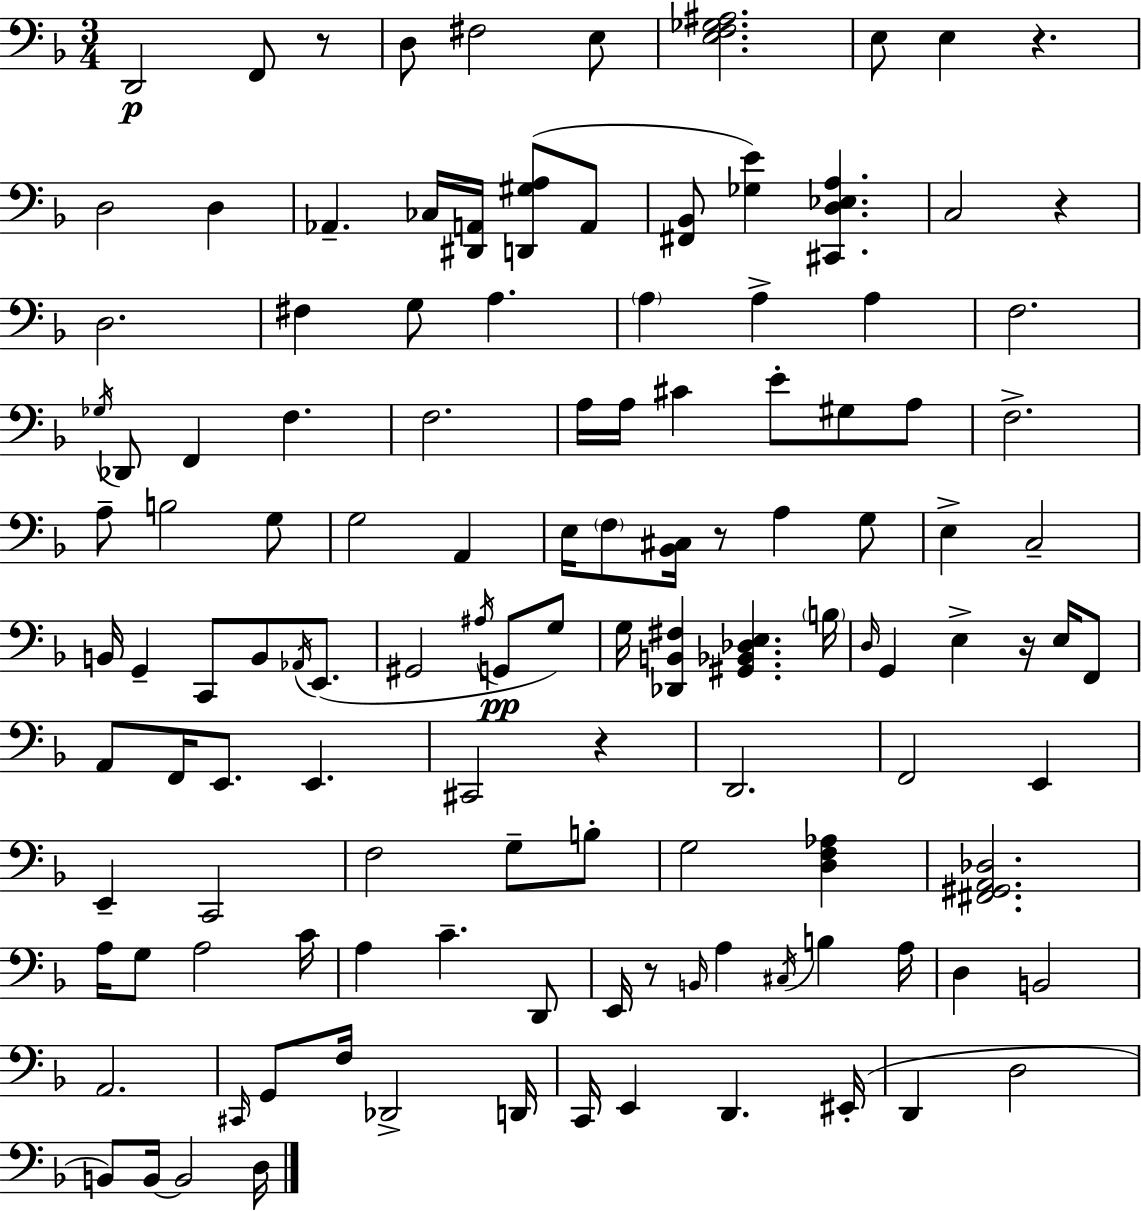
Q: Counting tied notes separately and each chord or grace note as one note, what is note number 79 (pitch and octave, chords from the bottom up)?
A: E2